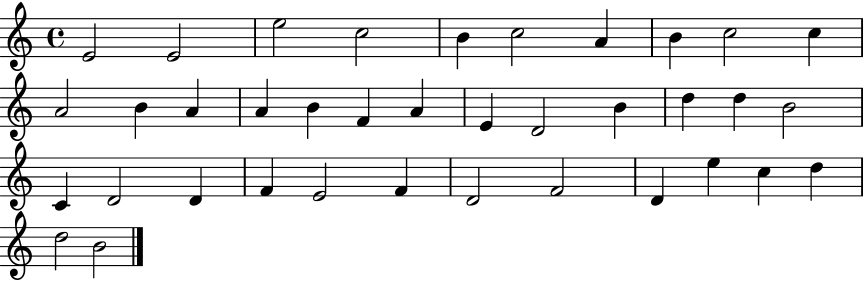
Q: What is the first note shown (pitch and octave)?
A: E4